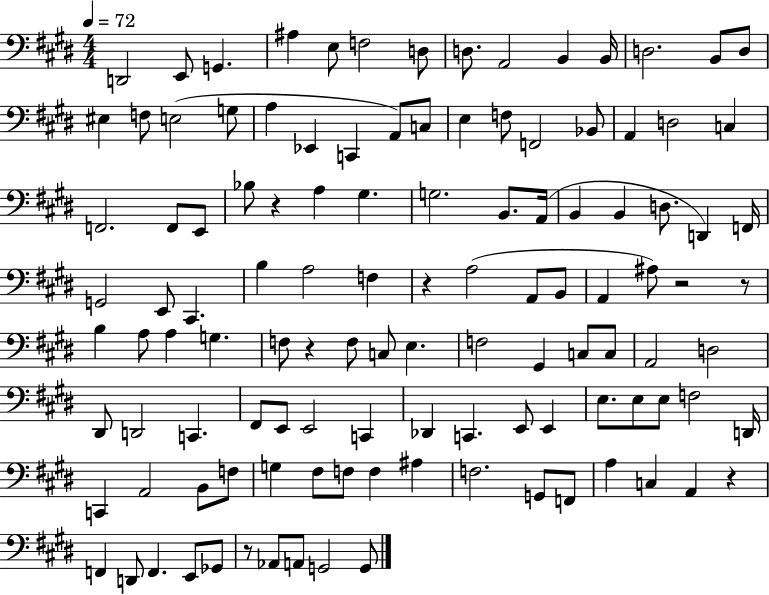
X:1
T:
M:4/4
L:1/8
Q:1/4=72
K:E clef=bass
=D,,4 E,, =G,,3 | ^A,2 E, =F,4 =D, | =D,3/2 A,,4 B,,2 B,,/2 | =D,6 B,, =D, |
^E,2 =F, (=E,4 =G, | A,2 _E,,2 =C,,2 A,,) =C, | E,2 =F, =F,,4 _B,, | A,,2 =D,4 =C,2 |
=F,,6 =F,, E,, | _B, z2 A,2 G,3 | =G,6 B,,3/2 (A,,/2 | B,,2 B,,2 =D,3/2 =D,,2) =F,,/2 |
=G,,4 E,, C,,3 | B,2 A,4 =F,2 | z2 (A,4 A,, B,, | A,,2 ^A,) z4 z |
B,2 A, A,2 =G,3 | =F, z2 =F, =C, E,3 | =F,4 G,,2 =C, =C, | A,,4 =D,4 |
D,, =D,,4 =C,,3 | F,, E,, E,,4 =C,,2 | _D,,2 =C,,3 E,, E,,2 | E,3/2 E, E, =F,4 =D,,/2 |
=C,,2 A,,4 B,, =F, | =G,2 F, =F, =F,2 ^A,2 | =F,6 =G,, =F,, | A,2 =C,2 A,,2 z2 |
=F,,2 =D,, =F,,3 E,, _G,, | z _A,, =A,, =G,,4 =G,, |]